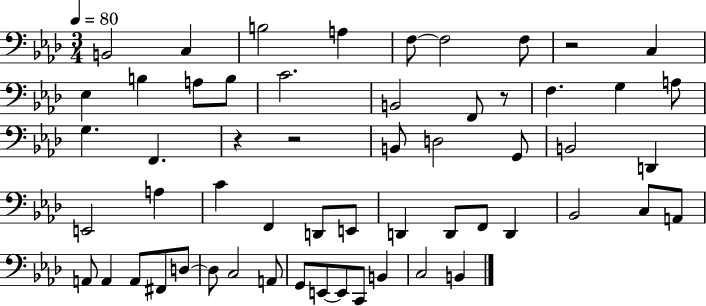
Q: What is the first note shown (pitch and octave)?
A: B2